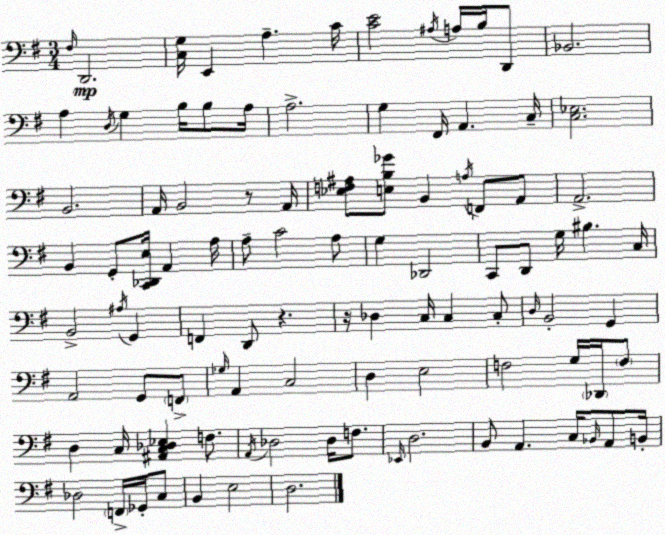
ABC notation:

X:1
T:
M:3/4
L:1/8
K:Em clef=bass
{F,/2} !mp!D,,6 | [C,G,]/2 E,,2 !tenuto!A,3 C/2 | [CE]4 {/^A,/2} =A,/2 B,/2 D,, | _B,,6 |
A,2 {/D,/2} G,2 B,/2 B, A,/2 | !accent!A,6 | G,2 F,,/2 A,,3 !tenuto!C,/2 | [C,_E,]6 |
B,,6 | A,,/2 B,,4 z A,,/2 | [_E,=F,^A,] [=E,B,_G] B,,2 {/=A,/2} =F,, =A,, | !accent!A,,6 |
B,,2 .G,, [C,,_D,,E,]/2 A,,2 A,/2 | !tenuto!A, C4 A, | G,2 _D,,4 | C,, D,, G,/2 ^B,3 C,/2 |
!accent!B,,4 {/^A,/2} G,,2 | =F,,2 D,, z3 | z/2 _D,2 C,/2 C,2 .C, | {D,/2} .B,,4 G,,2 |
A,,4 G,, !accent!=F,, | {_G,/2} A,,2 C,4 | D,2 E,4 | =F,4 G,/2 _D,,/2 =F, |
D,2 C,/2 [^A,,C,_D,_E,]2 =F,3/2 | {/A,,/2} _D,4 _D,/2 =F,3/2 | {_E,,/2} D,6 | B,, A,,3 C,/2 {_B,,/2} A,, .=B,,/2 |
_D,4 !accent!=F,,/2 ._G,,/2 C, | B,,2 E,4 | D,6 |]